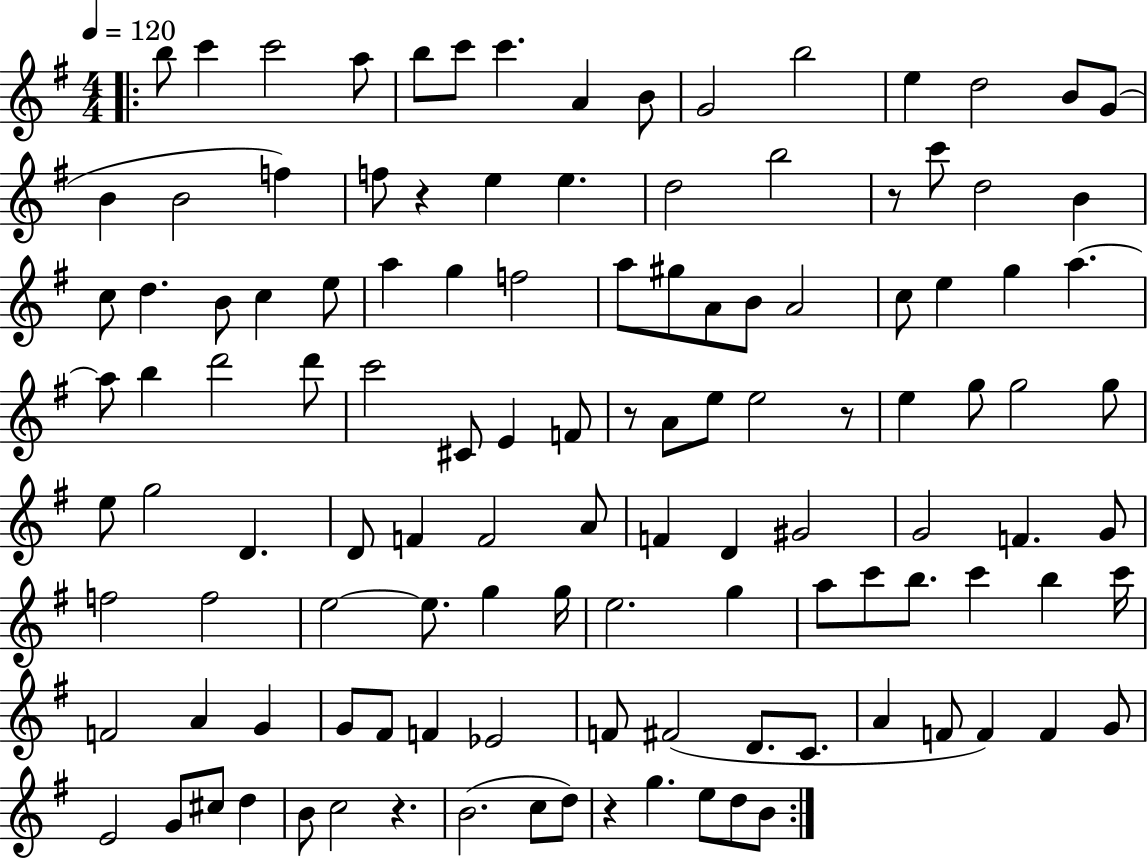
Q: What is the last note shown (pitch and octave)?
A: B4